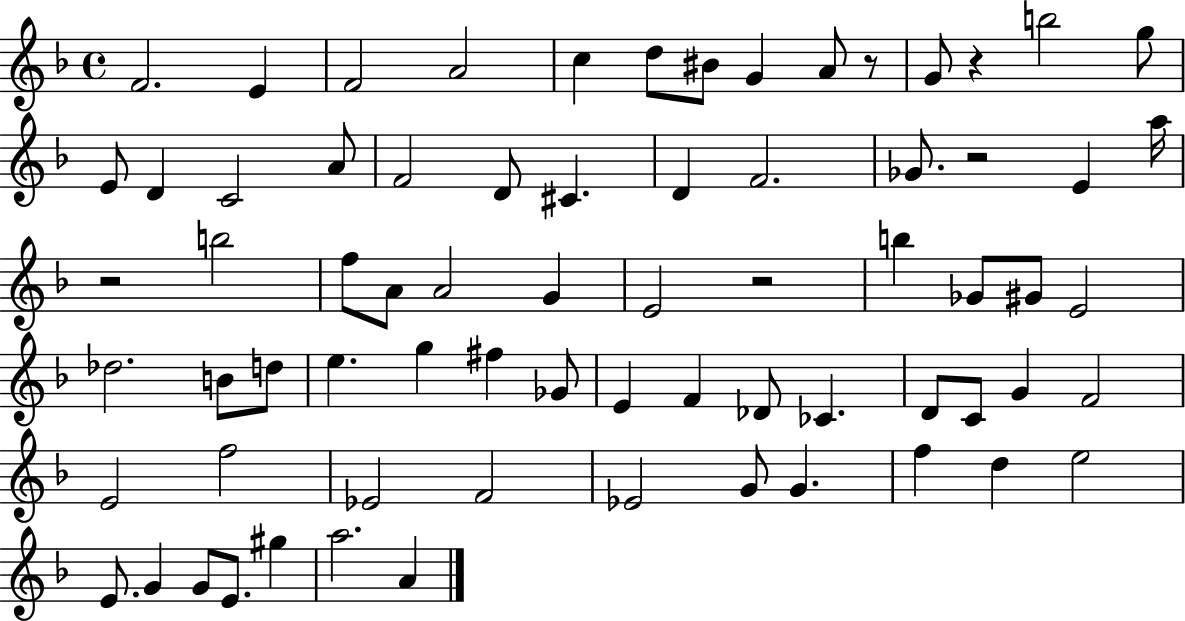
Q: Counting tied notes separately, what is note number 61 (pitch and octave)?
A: G4